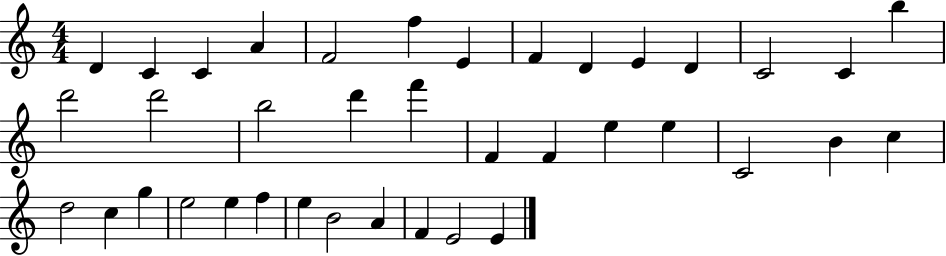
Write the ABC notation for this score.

X:1
T:
M:4/4
L:1/8
K:C
D2 C2 C2 A2 | F4 f2 E2 | F2 D2 E2 D2 | C4 C2 b2 |
d'4 d'4 | b4 d'2 f'2 | F2 F2 e2 e2 | C4 B2 c2 |
d4 c2 g2 | e4 e2 f2 | e2 B4 A2 | F2 E4 E2 |]